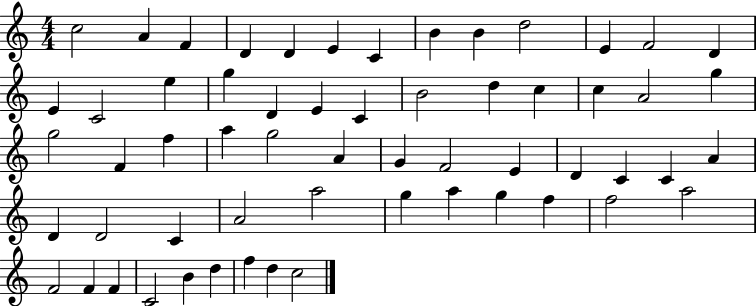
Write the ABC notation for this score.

X:1
T:
M:4/4
L:1/8
K:C
c4 A2 F2 | D2 D2 E2 C2 | B2 B2 d4 | E2 F4 D2 |
E2 C4 e2 | g2 D2 E2 C2 | B4 d2 c2 | c2 A4 g2 |
g4 F2 f2 | a2 g4 A2 | G2 F4 E2 | D2 C2 C2 A2 |
D2 D4 C2 | A4 a4 | g2 a2 g2 f2 | f4 a4 |
F4 F2 F2 | C4 B2 d2 | f2 d2 c4 |]